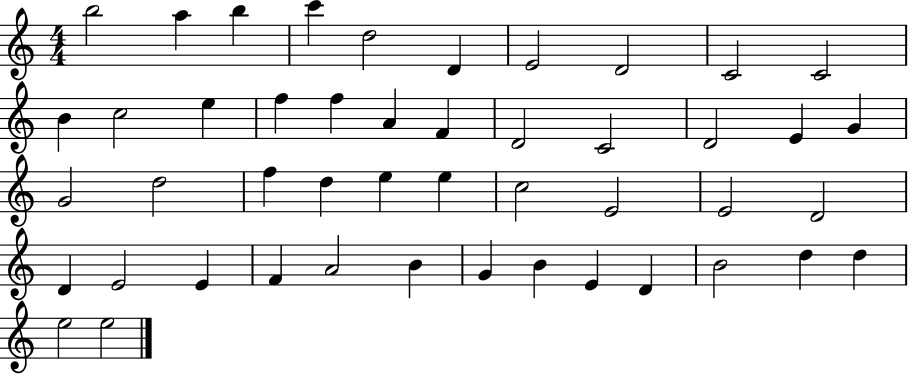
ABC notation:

X:1
T:
M:4/4
L:1/8
K:C
b4 a2 b2 | c'2 d4 D2 | E4 D4 | C4 C4 |
B2 c4 e2 | f2 f2 A2 F2 | D4 C4 | D4 E2 G2 |
G4 d4 | f2 d2 e2 e2 | c4 E4 | E4 D4 |
D2 E4 E2 | F2 A4 B2 | G2 B2 E2 D2 | B4 d2 d2 |
e4 e4 |]